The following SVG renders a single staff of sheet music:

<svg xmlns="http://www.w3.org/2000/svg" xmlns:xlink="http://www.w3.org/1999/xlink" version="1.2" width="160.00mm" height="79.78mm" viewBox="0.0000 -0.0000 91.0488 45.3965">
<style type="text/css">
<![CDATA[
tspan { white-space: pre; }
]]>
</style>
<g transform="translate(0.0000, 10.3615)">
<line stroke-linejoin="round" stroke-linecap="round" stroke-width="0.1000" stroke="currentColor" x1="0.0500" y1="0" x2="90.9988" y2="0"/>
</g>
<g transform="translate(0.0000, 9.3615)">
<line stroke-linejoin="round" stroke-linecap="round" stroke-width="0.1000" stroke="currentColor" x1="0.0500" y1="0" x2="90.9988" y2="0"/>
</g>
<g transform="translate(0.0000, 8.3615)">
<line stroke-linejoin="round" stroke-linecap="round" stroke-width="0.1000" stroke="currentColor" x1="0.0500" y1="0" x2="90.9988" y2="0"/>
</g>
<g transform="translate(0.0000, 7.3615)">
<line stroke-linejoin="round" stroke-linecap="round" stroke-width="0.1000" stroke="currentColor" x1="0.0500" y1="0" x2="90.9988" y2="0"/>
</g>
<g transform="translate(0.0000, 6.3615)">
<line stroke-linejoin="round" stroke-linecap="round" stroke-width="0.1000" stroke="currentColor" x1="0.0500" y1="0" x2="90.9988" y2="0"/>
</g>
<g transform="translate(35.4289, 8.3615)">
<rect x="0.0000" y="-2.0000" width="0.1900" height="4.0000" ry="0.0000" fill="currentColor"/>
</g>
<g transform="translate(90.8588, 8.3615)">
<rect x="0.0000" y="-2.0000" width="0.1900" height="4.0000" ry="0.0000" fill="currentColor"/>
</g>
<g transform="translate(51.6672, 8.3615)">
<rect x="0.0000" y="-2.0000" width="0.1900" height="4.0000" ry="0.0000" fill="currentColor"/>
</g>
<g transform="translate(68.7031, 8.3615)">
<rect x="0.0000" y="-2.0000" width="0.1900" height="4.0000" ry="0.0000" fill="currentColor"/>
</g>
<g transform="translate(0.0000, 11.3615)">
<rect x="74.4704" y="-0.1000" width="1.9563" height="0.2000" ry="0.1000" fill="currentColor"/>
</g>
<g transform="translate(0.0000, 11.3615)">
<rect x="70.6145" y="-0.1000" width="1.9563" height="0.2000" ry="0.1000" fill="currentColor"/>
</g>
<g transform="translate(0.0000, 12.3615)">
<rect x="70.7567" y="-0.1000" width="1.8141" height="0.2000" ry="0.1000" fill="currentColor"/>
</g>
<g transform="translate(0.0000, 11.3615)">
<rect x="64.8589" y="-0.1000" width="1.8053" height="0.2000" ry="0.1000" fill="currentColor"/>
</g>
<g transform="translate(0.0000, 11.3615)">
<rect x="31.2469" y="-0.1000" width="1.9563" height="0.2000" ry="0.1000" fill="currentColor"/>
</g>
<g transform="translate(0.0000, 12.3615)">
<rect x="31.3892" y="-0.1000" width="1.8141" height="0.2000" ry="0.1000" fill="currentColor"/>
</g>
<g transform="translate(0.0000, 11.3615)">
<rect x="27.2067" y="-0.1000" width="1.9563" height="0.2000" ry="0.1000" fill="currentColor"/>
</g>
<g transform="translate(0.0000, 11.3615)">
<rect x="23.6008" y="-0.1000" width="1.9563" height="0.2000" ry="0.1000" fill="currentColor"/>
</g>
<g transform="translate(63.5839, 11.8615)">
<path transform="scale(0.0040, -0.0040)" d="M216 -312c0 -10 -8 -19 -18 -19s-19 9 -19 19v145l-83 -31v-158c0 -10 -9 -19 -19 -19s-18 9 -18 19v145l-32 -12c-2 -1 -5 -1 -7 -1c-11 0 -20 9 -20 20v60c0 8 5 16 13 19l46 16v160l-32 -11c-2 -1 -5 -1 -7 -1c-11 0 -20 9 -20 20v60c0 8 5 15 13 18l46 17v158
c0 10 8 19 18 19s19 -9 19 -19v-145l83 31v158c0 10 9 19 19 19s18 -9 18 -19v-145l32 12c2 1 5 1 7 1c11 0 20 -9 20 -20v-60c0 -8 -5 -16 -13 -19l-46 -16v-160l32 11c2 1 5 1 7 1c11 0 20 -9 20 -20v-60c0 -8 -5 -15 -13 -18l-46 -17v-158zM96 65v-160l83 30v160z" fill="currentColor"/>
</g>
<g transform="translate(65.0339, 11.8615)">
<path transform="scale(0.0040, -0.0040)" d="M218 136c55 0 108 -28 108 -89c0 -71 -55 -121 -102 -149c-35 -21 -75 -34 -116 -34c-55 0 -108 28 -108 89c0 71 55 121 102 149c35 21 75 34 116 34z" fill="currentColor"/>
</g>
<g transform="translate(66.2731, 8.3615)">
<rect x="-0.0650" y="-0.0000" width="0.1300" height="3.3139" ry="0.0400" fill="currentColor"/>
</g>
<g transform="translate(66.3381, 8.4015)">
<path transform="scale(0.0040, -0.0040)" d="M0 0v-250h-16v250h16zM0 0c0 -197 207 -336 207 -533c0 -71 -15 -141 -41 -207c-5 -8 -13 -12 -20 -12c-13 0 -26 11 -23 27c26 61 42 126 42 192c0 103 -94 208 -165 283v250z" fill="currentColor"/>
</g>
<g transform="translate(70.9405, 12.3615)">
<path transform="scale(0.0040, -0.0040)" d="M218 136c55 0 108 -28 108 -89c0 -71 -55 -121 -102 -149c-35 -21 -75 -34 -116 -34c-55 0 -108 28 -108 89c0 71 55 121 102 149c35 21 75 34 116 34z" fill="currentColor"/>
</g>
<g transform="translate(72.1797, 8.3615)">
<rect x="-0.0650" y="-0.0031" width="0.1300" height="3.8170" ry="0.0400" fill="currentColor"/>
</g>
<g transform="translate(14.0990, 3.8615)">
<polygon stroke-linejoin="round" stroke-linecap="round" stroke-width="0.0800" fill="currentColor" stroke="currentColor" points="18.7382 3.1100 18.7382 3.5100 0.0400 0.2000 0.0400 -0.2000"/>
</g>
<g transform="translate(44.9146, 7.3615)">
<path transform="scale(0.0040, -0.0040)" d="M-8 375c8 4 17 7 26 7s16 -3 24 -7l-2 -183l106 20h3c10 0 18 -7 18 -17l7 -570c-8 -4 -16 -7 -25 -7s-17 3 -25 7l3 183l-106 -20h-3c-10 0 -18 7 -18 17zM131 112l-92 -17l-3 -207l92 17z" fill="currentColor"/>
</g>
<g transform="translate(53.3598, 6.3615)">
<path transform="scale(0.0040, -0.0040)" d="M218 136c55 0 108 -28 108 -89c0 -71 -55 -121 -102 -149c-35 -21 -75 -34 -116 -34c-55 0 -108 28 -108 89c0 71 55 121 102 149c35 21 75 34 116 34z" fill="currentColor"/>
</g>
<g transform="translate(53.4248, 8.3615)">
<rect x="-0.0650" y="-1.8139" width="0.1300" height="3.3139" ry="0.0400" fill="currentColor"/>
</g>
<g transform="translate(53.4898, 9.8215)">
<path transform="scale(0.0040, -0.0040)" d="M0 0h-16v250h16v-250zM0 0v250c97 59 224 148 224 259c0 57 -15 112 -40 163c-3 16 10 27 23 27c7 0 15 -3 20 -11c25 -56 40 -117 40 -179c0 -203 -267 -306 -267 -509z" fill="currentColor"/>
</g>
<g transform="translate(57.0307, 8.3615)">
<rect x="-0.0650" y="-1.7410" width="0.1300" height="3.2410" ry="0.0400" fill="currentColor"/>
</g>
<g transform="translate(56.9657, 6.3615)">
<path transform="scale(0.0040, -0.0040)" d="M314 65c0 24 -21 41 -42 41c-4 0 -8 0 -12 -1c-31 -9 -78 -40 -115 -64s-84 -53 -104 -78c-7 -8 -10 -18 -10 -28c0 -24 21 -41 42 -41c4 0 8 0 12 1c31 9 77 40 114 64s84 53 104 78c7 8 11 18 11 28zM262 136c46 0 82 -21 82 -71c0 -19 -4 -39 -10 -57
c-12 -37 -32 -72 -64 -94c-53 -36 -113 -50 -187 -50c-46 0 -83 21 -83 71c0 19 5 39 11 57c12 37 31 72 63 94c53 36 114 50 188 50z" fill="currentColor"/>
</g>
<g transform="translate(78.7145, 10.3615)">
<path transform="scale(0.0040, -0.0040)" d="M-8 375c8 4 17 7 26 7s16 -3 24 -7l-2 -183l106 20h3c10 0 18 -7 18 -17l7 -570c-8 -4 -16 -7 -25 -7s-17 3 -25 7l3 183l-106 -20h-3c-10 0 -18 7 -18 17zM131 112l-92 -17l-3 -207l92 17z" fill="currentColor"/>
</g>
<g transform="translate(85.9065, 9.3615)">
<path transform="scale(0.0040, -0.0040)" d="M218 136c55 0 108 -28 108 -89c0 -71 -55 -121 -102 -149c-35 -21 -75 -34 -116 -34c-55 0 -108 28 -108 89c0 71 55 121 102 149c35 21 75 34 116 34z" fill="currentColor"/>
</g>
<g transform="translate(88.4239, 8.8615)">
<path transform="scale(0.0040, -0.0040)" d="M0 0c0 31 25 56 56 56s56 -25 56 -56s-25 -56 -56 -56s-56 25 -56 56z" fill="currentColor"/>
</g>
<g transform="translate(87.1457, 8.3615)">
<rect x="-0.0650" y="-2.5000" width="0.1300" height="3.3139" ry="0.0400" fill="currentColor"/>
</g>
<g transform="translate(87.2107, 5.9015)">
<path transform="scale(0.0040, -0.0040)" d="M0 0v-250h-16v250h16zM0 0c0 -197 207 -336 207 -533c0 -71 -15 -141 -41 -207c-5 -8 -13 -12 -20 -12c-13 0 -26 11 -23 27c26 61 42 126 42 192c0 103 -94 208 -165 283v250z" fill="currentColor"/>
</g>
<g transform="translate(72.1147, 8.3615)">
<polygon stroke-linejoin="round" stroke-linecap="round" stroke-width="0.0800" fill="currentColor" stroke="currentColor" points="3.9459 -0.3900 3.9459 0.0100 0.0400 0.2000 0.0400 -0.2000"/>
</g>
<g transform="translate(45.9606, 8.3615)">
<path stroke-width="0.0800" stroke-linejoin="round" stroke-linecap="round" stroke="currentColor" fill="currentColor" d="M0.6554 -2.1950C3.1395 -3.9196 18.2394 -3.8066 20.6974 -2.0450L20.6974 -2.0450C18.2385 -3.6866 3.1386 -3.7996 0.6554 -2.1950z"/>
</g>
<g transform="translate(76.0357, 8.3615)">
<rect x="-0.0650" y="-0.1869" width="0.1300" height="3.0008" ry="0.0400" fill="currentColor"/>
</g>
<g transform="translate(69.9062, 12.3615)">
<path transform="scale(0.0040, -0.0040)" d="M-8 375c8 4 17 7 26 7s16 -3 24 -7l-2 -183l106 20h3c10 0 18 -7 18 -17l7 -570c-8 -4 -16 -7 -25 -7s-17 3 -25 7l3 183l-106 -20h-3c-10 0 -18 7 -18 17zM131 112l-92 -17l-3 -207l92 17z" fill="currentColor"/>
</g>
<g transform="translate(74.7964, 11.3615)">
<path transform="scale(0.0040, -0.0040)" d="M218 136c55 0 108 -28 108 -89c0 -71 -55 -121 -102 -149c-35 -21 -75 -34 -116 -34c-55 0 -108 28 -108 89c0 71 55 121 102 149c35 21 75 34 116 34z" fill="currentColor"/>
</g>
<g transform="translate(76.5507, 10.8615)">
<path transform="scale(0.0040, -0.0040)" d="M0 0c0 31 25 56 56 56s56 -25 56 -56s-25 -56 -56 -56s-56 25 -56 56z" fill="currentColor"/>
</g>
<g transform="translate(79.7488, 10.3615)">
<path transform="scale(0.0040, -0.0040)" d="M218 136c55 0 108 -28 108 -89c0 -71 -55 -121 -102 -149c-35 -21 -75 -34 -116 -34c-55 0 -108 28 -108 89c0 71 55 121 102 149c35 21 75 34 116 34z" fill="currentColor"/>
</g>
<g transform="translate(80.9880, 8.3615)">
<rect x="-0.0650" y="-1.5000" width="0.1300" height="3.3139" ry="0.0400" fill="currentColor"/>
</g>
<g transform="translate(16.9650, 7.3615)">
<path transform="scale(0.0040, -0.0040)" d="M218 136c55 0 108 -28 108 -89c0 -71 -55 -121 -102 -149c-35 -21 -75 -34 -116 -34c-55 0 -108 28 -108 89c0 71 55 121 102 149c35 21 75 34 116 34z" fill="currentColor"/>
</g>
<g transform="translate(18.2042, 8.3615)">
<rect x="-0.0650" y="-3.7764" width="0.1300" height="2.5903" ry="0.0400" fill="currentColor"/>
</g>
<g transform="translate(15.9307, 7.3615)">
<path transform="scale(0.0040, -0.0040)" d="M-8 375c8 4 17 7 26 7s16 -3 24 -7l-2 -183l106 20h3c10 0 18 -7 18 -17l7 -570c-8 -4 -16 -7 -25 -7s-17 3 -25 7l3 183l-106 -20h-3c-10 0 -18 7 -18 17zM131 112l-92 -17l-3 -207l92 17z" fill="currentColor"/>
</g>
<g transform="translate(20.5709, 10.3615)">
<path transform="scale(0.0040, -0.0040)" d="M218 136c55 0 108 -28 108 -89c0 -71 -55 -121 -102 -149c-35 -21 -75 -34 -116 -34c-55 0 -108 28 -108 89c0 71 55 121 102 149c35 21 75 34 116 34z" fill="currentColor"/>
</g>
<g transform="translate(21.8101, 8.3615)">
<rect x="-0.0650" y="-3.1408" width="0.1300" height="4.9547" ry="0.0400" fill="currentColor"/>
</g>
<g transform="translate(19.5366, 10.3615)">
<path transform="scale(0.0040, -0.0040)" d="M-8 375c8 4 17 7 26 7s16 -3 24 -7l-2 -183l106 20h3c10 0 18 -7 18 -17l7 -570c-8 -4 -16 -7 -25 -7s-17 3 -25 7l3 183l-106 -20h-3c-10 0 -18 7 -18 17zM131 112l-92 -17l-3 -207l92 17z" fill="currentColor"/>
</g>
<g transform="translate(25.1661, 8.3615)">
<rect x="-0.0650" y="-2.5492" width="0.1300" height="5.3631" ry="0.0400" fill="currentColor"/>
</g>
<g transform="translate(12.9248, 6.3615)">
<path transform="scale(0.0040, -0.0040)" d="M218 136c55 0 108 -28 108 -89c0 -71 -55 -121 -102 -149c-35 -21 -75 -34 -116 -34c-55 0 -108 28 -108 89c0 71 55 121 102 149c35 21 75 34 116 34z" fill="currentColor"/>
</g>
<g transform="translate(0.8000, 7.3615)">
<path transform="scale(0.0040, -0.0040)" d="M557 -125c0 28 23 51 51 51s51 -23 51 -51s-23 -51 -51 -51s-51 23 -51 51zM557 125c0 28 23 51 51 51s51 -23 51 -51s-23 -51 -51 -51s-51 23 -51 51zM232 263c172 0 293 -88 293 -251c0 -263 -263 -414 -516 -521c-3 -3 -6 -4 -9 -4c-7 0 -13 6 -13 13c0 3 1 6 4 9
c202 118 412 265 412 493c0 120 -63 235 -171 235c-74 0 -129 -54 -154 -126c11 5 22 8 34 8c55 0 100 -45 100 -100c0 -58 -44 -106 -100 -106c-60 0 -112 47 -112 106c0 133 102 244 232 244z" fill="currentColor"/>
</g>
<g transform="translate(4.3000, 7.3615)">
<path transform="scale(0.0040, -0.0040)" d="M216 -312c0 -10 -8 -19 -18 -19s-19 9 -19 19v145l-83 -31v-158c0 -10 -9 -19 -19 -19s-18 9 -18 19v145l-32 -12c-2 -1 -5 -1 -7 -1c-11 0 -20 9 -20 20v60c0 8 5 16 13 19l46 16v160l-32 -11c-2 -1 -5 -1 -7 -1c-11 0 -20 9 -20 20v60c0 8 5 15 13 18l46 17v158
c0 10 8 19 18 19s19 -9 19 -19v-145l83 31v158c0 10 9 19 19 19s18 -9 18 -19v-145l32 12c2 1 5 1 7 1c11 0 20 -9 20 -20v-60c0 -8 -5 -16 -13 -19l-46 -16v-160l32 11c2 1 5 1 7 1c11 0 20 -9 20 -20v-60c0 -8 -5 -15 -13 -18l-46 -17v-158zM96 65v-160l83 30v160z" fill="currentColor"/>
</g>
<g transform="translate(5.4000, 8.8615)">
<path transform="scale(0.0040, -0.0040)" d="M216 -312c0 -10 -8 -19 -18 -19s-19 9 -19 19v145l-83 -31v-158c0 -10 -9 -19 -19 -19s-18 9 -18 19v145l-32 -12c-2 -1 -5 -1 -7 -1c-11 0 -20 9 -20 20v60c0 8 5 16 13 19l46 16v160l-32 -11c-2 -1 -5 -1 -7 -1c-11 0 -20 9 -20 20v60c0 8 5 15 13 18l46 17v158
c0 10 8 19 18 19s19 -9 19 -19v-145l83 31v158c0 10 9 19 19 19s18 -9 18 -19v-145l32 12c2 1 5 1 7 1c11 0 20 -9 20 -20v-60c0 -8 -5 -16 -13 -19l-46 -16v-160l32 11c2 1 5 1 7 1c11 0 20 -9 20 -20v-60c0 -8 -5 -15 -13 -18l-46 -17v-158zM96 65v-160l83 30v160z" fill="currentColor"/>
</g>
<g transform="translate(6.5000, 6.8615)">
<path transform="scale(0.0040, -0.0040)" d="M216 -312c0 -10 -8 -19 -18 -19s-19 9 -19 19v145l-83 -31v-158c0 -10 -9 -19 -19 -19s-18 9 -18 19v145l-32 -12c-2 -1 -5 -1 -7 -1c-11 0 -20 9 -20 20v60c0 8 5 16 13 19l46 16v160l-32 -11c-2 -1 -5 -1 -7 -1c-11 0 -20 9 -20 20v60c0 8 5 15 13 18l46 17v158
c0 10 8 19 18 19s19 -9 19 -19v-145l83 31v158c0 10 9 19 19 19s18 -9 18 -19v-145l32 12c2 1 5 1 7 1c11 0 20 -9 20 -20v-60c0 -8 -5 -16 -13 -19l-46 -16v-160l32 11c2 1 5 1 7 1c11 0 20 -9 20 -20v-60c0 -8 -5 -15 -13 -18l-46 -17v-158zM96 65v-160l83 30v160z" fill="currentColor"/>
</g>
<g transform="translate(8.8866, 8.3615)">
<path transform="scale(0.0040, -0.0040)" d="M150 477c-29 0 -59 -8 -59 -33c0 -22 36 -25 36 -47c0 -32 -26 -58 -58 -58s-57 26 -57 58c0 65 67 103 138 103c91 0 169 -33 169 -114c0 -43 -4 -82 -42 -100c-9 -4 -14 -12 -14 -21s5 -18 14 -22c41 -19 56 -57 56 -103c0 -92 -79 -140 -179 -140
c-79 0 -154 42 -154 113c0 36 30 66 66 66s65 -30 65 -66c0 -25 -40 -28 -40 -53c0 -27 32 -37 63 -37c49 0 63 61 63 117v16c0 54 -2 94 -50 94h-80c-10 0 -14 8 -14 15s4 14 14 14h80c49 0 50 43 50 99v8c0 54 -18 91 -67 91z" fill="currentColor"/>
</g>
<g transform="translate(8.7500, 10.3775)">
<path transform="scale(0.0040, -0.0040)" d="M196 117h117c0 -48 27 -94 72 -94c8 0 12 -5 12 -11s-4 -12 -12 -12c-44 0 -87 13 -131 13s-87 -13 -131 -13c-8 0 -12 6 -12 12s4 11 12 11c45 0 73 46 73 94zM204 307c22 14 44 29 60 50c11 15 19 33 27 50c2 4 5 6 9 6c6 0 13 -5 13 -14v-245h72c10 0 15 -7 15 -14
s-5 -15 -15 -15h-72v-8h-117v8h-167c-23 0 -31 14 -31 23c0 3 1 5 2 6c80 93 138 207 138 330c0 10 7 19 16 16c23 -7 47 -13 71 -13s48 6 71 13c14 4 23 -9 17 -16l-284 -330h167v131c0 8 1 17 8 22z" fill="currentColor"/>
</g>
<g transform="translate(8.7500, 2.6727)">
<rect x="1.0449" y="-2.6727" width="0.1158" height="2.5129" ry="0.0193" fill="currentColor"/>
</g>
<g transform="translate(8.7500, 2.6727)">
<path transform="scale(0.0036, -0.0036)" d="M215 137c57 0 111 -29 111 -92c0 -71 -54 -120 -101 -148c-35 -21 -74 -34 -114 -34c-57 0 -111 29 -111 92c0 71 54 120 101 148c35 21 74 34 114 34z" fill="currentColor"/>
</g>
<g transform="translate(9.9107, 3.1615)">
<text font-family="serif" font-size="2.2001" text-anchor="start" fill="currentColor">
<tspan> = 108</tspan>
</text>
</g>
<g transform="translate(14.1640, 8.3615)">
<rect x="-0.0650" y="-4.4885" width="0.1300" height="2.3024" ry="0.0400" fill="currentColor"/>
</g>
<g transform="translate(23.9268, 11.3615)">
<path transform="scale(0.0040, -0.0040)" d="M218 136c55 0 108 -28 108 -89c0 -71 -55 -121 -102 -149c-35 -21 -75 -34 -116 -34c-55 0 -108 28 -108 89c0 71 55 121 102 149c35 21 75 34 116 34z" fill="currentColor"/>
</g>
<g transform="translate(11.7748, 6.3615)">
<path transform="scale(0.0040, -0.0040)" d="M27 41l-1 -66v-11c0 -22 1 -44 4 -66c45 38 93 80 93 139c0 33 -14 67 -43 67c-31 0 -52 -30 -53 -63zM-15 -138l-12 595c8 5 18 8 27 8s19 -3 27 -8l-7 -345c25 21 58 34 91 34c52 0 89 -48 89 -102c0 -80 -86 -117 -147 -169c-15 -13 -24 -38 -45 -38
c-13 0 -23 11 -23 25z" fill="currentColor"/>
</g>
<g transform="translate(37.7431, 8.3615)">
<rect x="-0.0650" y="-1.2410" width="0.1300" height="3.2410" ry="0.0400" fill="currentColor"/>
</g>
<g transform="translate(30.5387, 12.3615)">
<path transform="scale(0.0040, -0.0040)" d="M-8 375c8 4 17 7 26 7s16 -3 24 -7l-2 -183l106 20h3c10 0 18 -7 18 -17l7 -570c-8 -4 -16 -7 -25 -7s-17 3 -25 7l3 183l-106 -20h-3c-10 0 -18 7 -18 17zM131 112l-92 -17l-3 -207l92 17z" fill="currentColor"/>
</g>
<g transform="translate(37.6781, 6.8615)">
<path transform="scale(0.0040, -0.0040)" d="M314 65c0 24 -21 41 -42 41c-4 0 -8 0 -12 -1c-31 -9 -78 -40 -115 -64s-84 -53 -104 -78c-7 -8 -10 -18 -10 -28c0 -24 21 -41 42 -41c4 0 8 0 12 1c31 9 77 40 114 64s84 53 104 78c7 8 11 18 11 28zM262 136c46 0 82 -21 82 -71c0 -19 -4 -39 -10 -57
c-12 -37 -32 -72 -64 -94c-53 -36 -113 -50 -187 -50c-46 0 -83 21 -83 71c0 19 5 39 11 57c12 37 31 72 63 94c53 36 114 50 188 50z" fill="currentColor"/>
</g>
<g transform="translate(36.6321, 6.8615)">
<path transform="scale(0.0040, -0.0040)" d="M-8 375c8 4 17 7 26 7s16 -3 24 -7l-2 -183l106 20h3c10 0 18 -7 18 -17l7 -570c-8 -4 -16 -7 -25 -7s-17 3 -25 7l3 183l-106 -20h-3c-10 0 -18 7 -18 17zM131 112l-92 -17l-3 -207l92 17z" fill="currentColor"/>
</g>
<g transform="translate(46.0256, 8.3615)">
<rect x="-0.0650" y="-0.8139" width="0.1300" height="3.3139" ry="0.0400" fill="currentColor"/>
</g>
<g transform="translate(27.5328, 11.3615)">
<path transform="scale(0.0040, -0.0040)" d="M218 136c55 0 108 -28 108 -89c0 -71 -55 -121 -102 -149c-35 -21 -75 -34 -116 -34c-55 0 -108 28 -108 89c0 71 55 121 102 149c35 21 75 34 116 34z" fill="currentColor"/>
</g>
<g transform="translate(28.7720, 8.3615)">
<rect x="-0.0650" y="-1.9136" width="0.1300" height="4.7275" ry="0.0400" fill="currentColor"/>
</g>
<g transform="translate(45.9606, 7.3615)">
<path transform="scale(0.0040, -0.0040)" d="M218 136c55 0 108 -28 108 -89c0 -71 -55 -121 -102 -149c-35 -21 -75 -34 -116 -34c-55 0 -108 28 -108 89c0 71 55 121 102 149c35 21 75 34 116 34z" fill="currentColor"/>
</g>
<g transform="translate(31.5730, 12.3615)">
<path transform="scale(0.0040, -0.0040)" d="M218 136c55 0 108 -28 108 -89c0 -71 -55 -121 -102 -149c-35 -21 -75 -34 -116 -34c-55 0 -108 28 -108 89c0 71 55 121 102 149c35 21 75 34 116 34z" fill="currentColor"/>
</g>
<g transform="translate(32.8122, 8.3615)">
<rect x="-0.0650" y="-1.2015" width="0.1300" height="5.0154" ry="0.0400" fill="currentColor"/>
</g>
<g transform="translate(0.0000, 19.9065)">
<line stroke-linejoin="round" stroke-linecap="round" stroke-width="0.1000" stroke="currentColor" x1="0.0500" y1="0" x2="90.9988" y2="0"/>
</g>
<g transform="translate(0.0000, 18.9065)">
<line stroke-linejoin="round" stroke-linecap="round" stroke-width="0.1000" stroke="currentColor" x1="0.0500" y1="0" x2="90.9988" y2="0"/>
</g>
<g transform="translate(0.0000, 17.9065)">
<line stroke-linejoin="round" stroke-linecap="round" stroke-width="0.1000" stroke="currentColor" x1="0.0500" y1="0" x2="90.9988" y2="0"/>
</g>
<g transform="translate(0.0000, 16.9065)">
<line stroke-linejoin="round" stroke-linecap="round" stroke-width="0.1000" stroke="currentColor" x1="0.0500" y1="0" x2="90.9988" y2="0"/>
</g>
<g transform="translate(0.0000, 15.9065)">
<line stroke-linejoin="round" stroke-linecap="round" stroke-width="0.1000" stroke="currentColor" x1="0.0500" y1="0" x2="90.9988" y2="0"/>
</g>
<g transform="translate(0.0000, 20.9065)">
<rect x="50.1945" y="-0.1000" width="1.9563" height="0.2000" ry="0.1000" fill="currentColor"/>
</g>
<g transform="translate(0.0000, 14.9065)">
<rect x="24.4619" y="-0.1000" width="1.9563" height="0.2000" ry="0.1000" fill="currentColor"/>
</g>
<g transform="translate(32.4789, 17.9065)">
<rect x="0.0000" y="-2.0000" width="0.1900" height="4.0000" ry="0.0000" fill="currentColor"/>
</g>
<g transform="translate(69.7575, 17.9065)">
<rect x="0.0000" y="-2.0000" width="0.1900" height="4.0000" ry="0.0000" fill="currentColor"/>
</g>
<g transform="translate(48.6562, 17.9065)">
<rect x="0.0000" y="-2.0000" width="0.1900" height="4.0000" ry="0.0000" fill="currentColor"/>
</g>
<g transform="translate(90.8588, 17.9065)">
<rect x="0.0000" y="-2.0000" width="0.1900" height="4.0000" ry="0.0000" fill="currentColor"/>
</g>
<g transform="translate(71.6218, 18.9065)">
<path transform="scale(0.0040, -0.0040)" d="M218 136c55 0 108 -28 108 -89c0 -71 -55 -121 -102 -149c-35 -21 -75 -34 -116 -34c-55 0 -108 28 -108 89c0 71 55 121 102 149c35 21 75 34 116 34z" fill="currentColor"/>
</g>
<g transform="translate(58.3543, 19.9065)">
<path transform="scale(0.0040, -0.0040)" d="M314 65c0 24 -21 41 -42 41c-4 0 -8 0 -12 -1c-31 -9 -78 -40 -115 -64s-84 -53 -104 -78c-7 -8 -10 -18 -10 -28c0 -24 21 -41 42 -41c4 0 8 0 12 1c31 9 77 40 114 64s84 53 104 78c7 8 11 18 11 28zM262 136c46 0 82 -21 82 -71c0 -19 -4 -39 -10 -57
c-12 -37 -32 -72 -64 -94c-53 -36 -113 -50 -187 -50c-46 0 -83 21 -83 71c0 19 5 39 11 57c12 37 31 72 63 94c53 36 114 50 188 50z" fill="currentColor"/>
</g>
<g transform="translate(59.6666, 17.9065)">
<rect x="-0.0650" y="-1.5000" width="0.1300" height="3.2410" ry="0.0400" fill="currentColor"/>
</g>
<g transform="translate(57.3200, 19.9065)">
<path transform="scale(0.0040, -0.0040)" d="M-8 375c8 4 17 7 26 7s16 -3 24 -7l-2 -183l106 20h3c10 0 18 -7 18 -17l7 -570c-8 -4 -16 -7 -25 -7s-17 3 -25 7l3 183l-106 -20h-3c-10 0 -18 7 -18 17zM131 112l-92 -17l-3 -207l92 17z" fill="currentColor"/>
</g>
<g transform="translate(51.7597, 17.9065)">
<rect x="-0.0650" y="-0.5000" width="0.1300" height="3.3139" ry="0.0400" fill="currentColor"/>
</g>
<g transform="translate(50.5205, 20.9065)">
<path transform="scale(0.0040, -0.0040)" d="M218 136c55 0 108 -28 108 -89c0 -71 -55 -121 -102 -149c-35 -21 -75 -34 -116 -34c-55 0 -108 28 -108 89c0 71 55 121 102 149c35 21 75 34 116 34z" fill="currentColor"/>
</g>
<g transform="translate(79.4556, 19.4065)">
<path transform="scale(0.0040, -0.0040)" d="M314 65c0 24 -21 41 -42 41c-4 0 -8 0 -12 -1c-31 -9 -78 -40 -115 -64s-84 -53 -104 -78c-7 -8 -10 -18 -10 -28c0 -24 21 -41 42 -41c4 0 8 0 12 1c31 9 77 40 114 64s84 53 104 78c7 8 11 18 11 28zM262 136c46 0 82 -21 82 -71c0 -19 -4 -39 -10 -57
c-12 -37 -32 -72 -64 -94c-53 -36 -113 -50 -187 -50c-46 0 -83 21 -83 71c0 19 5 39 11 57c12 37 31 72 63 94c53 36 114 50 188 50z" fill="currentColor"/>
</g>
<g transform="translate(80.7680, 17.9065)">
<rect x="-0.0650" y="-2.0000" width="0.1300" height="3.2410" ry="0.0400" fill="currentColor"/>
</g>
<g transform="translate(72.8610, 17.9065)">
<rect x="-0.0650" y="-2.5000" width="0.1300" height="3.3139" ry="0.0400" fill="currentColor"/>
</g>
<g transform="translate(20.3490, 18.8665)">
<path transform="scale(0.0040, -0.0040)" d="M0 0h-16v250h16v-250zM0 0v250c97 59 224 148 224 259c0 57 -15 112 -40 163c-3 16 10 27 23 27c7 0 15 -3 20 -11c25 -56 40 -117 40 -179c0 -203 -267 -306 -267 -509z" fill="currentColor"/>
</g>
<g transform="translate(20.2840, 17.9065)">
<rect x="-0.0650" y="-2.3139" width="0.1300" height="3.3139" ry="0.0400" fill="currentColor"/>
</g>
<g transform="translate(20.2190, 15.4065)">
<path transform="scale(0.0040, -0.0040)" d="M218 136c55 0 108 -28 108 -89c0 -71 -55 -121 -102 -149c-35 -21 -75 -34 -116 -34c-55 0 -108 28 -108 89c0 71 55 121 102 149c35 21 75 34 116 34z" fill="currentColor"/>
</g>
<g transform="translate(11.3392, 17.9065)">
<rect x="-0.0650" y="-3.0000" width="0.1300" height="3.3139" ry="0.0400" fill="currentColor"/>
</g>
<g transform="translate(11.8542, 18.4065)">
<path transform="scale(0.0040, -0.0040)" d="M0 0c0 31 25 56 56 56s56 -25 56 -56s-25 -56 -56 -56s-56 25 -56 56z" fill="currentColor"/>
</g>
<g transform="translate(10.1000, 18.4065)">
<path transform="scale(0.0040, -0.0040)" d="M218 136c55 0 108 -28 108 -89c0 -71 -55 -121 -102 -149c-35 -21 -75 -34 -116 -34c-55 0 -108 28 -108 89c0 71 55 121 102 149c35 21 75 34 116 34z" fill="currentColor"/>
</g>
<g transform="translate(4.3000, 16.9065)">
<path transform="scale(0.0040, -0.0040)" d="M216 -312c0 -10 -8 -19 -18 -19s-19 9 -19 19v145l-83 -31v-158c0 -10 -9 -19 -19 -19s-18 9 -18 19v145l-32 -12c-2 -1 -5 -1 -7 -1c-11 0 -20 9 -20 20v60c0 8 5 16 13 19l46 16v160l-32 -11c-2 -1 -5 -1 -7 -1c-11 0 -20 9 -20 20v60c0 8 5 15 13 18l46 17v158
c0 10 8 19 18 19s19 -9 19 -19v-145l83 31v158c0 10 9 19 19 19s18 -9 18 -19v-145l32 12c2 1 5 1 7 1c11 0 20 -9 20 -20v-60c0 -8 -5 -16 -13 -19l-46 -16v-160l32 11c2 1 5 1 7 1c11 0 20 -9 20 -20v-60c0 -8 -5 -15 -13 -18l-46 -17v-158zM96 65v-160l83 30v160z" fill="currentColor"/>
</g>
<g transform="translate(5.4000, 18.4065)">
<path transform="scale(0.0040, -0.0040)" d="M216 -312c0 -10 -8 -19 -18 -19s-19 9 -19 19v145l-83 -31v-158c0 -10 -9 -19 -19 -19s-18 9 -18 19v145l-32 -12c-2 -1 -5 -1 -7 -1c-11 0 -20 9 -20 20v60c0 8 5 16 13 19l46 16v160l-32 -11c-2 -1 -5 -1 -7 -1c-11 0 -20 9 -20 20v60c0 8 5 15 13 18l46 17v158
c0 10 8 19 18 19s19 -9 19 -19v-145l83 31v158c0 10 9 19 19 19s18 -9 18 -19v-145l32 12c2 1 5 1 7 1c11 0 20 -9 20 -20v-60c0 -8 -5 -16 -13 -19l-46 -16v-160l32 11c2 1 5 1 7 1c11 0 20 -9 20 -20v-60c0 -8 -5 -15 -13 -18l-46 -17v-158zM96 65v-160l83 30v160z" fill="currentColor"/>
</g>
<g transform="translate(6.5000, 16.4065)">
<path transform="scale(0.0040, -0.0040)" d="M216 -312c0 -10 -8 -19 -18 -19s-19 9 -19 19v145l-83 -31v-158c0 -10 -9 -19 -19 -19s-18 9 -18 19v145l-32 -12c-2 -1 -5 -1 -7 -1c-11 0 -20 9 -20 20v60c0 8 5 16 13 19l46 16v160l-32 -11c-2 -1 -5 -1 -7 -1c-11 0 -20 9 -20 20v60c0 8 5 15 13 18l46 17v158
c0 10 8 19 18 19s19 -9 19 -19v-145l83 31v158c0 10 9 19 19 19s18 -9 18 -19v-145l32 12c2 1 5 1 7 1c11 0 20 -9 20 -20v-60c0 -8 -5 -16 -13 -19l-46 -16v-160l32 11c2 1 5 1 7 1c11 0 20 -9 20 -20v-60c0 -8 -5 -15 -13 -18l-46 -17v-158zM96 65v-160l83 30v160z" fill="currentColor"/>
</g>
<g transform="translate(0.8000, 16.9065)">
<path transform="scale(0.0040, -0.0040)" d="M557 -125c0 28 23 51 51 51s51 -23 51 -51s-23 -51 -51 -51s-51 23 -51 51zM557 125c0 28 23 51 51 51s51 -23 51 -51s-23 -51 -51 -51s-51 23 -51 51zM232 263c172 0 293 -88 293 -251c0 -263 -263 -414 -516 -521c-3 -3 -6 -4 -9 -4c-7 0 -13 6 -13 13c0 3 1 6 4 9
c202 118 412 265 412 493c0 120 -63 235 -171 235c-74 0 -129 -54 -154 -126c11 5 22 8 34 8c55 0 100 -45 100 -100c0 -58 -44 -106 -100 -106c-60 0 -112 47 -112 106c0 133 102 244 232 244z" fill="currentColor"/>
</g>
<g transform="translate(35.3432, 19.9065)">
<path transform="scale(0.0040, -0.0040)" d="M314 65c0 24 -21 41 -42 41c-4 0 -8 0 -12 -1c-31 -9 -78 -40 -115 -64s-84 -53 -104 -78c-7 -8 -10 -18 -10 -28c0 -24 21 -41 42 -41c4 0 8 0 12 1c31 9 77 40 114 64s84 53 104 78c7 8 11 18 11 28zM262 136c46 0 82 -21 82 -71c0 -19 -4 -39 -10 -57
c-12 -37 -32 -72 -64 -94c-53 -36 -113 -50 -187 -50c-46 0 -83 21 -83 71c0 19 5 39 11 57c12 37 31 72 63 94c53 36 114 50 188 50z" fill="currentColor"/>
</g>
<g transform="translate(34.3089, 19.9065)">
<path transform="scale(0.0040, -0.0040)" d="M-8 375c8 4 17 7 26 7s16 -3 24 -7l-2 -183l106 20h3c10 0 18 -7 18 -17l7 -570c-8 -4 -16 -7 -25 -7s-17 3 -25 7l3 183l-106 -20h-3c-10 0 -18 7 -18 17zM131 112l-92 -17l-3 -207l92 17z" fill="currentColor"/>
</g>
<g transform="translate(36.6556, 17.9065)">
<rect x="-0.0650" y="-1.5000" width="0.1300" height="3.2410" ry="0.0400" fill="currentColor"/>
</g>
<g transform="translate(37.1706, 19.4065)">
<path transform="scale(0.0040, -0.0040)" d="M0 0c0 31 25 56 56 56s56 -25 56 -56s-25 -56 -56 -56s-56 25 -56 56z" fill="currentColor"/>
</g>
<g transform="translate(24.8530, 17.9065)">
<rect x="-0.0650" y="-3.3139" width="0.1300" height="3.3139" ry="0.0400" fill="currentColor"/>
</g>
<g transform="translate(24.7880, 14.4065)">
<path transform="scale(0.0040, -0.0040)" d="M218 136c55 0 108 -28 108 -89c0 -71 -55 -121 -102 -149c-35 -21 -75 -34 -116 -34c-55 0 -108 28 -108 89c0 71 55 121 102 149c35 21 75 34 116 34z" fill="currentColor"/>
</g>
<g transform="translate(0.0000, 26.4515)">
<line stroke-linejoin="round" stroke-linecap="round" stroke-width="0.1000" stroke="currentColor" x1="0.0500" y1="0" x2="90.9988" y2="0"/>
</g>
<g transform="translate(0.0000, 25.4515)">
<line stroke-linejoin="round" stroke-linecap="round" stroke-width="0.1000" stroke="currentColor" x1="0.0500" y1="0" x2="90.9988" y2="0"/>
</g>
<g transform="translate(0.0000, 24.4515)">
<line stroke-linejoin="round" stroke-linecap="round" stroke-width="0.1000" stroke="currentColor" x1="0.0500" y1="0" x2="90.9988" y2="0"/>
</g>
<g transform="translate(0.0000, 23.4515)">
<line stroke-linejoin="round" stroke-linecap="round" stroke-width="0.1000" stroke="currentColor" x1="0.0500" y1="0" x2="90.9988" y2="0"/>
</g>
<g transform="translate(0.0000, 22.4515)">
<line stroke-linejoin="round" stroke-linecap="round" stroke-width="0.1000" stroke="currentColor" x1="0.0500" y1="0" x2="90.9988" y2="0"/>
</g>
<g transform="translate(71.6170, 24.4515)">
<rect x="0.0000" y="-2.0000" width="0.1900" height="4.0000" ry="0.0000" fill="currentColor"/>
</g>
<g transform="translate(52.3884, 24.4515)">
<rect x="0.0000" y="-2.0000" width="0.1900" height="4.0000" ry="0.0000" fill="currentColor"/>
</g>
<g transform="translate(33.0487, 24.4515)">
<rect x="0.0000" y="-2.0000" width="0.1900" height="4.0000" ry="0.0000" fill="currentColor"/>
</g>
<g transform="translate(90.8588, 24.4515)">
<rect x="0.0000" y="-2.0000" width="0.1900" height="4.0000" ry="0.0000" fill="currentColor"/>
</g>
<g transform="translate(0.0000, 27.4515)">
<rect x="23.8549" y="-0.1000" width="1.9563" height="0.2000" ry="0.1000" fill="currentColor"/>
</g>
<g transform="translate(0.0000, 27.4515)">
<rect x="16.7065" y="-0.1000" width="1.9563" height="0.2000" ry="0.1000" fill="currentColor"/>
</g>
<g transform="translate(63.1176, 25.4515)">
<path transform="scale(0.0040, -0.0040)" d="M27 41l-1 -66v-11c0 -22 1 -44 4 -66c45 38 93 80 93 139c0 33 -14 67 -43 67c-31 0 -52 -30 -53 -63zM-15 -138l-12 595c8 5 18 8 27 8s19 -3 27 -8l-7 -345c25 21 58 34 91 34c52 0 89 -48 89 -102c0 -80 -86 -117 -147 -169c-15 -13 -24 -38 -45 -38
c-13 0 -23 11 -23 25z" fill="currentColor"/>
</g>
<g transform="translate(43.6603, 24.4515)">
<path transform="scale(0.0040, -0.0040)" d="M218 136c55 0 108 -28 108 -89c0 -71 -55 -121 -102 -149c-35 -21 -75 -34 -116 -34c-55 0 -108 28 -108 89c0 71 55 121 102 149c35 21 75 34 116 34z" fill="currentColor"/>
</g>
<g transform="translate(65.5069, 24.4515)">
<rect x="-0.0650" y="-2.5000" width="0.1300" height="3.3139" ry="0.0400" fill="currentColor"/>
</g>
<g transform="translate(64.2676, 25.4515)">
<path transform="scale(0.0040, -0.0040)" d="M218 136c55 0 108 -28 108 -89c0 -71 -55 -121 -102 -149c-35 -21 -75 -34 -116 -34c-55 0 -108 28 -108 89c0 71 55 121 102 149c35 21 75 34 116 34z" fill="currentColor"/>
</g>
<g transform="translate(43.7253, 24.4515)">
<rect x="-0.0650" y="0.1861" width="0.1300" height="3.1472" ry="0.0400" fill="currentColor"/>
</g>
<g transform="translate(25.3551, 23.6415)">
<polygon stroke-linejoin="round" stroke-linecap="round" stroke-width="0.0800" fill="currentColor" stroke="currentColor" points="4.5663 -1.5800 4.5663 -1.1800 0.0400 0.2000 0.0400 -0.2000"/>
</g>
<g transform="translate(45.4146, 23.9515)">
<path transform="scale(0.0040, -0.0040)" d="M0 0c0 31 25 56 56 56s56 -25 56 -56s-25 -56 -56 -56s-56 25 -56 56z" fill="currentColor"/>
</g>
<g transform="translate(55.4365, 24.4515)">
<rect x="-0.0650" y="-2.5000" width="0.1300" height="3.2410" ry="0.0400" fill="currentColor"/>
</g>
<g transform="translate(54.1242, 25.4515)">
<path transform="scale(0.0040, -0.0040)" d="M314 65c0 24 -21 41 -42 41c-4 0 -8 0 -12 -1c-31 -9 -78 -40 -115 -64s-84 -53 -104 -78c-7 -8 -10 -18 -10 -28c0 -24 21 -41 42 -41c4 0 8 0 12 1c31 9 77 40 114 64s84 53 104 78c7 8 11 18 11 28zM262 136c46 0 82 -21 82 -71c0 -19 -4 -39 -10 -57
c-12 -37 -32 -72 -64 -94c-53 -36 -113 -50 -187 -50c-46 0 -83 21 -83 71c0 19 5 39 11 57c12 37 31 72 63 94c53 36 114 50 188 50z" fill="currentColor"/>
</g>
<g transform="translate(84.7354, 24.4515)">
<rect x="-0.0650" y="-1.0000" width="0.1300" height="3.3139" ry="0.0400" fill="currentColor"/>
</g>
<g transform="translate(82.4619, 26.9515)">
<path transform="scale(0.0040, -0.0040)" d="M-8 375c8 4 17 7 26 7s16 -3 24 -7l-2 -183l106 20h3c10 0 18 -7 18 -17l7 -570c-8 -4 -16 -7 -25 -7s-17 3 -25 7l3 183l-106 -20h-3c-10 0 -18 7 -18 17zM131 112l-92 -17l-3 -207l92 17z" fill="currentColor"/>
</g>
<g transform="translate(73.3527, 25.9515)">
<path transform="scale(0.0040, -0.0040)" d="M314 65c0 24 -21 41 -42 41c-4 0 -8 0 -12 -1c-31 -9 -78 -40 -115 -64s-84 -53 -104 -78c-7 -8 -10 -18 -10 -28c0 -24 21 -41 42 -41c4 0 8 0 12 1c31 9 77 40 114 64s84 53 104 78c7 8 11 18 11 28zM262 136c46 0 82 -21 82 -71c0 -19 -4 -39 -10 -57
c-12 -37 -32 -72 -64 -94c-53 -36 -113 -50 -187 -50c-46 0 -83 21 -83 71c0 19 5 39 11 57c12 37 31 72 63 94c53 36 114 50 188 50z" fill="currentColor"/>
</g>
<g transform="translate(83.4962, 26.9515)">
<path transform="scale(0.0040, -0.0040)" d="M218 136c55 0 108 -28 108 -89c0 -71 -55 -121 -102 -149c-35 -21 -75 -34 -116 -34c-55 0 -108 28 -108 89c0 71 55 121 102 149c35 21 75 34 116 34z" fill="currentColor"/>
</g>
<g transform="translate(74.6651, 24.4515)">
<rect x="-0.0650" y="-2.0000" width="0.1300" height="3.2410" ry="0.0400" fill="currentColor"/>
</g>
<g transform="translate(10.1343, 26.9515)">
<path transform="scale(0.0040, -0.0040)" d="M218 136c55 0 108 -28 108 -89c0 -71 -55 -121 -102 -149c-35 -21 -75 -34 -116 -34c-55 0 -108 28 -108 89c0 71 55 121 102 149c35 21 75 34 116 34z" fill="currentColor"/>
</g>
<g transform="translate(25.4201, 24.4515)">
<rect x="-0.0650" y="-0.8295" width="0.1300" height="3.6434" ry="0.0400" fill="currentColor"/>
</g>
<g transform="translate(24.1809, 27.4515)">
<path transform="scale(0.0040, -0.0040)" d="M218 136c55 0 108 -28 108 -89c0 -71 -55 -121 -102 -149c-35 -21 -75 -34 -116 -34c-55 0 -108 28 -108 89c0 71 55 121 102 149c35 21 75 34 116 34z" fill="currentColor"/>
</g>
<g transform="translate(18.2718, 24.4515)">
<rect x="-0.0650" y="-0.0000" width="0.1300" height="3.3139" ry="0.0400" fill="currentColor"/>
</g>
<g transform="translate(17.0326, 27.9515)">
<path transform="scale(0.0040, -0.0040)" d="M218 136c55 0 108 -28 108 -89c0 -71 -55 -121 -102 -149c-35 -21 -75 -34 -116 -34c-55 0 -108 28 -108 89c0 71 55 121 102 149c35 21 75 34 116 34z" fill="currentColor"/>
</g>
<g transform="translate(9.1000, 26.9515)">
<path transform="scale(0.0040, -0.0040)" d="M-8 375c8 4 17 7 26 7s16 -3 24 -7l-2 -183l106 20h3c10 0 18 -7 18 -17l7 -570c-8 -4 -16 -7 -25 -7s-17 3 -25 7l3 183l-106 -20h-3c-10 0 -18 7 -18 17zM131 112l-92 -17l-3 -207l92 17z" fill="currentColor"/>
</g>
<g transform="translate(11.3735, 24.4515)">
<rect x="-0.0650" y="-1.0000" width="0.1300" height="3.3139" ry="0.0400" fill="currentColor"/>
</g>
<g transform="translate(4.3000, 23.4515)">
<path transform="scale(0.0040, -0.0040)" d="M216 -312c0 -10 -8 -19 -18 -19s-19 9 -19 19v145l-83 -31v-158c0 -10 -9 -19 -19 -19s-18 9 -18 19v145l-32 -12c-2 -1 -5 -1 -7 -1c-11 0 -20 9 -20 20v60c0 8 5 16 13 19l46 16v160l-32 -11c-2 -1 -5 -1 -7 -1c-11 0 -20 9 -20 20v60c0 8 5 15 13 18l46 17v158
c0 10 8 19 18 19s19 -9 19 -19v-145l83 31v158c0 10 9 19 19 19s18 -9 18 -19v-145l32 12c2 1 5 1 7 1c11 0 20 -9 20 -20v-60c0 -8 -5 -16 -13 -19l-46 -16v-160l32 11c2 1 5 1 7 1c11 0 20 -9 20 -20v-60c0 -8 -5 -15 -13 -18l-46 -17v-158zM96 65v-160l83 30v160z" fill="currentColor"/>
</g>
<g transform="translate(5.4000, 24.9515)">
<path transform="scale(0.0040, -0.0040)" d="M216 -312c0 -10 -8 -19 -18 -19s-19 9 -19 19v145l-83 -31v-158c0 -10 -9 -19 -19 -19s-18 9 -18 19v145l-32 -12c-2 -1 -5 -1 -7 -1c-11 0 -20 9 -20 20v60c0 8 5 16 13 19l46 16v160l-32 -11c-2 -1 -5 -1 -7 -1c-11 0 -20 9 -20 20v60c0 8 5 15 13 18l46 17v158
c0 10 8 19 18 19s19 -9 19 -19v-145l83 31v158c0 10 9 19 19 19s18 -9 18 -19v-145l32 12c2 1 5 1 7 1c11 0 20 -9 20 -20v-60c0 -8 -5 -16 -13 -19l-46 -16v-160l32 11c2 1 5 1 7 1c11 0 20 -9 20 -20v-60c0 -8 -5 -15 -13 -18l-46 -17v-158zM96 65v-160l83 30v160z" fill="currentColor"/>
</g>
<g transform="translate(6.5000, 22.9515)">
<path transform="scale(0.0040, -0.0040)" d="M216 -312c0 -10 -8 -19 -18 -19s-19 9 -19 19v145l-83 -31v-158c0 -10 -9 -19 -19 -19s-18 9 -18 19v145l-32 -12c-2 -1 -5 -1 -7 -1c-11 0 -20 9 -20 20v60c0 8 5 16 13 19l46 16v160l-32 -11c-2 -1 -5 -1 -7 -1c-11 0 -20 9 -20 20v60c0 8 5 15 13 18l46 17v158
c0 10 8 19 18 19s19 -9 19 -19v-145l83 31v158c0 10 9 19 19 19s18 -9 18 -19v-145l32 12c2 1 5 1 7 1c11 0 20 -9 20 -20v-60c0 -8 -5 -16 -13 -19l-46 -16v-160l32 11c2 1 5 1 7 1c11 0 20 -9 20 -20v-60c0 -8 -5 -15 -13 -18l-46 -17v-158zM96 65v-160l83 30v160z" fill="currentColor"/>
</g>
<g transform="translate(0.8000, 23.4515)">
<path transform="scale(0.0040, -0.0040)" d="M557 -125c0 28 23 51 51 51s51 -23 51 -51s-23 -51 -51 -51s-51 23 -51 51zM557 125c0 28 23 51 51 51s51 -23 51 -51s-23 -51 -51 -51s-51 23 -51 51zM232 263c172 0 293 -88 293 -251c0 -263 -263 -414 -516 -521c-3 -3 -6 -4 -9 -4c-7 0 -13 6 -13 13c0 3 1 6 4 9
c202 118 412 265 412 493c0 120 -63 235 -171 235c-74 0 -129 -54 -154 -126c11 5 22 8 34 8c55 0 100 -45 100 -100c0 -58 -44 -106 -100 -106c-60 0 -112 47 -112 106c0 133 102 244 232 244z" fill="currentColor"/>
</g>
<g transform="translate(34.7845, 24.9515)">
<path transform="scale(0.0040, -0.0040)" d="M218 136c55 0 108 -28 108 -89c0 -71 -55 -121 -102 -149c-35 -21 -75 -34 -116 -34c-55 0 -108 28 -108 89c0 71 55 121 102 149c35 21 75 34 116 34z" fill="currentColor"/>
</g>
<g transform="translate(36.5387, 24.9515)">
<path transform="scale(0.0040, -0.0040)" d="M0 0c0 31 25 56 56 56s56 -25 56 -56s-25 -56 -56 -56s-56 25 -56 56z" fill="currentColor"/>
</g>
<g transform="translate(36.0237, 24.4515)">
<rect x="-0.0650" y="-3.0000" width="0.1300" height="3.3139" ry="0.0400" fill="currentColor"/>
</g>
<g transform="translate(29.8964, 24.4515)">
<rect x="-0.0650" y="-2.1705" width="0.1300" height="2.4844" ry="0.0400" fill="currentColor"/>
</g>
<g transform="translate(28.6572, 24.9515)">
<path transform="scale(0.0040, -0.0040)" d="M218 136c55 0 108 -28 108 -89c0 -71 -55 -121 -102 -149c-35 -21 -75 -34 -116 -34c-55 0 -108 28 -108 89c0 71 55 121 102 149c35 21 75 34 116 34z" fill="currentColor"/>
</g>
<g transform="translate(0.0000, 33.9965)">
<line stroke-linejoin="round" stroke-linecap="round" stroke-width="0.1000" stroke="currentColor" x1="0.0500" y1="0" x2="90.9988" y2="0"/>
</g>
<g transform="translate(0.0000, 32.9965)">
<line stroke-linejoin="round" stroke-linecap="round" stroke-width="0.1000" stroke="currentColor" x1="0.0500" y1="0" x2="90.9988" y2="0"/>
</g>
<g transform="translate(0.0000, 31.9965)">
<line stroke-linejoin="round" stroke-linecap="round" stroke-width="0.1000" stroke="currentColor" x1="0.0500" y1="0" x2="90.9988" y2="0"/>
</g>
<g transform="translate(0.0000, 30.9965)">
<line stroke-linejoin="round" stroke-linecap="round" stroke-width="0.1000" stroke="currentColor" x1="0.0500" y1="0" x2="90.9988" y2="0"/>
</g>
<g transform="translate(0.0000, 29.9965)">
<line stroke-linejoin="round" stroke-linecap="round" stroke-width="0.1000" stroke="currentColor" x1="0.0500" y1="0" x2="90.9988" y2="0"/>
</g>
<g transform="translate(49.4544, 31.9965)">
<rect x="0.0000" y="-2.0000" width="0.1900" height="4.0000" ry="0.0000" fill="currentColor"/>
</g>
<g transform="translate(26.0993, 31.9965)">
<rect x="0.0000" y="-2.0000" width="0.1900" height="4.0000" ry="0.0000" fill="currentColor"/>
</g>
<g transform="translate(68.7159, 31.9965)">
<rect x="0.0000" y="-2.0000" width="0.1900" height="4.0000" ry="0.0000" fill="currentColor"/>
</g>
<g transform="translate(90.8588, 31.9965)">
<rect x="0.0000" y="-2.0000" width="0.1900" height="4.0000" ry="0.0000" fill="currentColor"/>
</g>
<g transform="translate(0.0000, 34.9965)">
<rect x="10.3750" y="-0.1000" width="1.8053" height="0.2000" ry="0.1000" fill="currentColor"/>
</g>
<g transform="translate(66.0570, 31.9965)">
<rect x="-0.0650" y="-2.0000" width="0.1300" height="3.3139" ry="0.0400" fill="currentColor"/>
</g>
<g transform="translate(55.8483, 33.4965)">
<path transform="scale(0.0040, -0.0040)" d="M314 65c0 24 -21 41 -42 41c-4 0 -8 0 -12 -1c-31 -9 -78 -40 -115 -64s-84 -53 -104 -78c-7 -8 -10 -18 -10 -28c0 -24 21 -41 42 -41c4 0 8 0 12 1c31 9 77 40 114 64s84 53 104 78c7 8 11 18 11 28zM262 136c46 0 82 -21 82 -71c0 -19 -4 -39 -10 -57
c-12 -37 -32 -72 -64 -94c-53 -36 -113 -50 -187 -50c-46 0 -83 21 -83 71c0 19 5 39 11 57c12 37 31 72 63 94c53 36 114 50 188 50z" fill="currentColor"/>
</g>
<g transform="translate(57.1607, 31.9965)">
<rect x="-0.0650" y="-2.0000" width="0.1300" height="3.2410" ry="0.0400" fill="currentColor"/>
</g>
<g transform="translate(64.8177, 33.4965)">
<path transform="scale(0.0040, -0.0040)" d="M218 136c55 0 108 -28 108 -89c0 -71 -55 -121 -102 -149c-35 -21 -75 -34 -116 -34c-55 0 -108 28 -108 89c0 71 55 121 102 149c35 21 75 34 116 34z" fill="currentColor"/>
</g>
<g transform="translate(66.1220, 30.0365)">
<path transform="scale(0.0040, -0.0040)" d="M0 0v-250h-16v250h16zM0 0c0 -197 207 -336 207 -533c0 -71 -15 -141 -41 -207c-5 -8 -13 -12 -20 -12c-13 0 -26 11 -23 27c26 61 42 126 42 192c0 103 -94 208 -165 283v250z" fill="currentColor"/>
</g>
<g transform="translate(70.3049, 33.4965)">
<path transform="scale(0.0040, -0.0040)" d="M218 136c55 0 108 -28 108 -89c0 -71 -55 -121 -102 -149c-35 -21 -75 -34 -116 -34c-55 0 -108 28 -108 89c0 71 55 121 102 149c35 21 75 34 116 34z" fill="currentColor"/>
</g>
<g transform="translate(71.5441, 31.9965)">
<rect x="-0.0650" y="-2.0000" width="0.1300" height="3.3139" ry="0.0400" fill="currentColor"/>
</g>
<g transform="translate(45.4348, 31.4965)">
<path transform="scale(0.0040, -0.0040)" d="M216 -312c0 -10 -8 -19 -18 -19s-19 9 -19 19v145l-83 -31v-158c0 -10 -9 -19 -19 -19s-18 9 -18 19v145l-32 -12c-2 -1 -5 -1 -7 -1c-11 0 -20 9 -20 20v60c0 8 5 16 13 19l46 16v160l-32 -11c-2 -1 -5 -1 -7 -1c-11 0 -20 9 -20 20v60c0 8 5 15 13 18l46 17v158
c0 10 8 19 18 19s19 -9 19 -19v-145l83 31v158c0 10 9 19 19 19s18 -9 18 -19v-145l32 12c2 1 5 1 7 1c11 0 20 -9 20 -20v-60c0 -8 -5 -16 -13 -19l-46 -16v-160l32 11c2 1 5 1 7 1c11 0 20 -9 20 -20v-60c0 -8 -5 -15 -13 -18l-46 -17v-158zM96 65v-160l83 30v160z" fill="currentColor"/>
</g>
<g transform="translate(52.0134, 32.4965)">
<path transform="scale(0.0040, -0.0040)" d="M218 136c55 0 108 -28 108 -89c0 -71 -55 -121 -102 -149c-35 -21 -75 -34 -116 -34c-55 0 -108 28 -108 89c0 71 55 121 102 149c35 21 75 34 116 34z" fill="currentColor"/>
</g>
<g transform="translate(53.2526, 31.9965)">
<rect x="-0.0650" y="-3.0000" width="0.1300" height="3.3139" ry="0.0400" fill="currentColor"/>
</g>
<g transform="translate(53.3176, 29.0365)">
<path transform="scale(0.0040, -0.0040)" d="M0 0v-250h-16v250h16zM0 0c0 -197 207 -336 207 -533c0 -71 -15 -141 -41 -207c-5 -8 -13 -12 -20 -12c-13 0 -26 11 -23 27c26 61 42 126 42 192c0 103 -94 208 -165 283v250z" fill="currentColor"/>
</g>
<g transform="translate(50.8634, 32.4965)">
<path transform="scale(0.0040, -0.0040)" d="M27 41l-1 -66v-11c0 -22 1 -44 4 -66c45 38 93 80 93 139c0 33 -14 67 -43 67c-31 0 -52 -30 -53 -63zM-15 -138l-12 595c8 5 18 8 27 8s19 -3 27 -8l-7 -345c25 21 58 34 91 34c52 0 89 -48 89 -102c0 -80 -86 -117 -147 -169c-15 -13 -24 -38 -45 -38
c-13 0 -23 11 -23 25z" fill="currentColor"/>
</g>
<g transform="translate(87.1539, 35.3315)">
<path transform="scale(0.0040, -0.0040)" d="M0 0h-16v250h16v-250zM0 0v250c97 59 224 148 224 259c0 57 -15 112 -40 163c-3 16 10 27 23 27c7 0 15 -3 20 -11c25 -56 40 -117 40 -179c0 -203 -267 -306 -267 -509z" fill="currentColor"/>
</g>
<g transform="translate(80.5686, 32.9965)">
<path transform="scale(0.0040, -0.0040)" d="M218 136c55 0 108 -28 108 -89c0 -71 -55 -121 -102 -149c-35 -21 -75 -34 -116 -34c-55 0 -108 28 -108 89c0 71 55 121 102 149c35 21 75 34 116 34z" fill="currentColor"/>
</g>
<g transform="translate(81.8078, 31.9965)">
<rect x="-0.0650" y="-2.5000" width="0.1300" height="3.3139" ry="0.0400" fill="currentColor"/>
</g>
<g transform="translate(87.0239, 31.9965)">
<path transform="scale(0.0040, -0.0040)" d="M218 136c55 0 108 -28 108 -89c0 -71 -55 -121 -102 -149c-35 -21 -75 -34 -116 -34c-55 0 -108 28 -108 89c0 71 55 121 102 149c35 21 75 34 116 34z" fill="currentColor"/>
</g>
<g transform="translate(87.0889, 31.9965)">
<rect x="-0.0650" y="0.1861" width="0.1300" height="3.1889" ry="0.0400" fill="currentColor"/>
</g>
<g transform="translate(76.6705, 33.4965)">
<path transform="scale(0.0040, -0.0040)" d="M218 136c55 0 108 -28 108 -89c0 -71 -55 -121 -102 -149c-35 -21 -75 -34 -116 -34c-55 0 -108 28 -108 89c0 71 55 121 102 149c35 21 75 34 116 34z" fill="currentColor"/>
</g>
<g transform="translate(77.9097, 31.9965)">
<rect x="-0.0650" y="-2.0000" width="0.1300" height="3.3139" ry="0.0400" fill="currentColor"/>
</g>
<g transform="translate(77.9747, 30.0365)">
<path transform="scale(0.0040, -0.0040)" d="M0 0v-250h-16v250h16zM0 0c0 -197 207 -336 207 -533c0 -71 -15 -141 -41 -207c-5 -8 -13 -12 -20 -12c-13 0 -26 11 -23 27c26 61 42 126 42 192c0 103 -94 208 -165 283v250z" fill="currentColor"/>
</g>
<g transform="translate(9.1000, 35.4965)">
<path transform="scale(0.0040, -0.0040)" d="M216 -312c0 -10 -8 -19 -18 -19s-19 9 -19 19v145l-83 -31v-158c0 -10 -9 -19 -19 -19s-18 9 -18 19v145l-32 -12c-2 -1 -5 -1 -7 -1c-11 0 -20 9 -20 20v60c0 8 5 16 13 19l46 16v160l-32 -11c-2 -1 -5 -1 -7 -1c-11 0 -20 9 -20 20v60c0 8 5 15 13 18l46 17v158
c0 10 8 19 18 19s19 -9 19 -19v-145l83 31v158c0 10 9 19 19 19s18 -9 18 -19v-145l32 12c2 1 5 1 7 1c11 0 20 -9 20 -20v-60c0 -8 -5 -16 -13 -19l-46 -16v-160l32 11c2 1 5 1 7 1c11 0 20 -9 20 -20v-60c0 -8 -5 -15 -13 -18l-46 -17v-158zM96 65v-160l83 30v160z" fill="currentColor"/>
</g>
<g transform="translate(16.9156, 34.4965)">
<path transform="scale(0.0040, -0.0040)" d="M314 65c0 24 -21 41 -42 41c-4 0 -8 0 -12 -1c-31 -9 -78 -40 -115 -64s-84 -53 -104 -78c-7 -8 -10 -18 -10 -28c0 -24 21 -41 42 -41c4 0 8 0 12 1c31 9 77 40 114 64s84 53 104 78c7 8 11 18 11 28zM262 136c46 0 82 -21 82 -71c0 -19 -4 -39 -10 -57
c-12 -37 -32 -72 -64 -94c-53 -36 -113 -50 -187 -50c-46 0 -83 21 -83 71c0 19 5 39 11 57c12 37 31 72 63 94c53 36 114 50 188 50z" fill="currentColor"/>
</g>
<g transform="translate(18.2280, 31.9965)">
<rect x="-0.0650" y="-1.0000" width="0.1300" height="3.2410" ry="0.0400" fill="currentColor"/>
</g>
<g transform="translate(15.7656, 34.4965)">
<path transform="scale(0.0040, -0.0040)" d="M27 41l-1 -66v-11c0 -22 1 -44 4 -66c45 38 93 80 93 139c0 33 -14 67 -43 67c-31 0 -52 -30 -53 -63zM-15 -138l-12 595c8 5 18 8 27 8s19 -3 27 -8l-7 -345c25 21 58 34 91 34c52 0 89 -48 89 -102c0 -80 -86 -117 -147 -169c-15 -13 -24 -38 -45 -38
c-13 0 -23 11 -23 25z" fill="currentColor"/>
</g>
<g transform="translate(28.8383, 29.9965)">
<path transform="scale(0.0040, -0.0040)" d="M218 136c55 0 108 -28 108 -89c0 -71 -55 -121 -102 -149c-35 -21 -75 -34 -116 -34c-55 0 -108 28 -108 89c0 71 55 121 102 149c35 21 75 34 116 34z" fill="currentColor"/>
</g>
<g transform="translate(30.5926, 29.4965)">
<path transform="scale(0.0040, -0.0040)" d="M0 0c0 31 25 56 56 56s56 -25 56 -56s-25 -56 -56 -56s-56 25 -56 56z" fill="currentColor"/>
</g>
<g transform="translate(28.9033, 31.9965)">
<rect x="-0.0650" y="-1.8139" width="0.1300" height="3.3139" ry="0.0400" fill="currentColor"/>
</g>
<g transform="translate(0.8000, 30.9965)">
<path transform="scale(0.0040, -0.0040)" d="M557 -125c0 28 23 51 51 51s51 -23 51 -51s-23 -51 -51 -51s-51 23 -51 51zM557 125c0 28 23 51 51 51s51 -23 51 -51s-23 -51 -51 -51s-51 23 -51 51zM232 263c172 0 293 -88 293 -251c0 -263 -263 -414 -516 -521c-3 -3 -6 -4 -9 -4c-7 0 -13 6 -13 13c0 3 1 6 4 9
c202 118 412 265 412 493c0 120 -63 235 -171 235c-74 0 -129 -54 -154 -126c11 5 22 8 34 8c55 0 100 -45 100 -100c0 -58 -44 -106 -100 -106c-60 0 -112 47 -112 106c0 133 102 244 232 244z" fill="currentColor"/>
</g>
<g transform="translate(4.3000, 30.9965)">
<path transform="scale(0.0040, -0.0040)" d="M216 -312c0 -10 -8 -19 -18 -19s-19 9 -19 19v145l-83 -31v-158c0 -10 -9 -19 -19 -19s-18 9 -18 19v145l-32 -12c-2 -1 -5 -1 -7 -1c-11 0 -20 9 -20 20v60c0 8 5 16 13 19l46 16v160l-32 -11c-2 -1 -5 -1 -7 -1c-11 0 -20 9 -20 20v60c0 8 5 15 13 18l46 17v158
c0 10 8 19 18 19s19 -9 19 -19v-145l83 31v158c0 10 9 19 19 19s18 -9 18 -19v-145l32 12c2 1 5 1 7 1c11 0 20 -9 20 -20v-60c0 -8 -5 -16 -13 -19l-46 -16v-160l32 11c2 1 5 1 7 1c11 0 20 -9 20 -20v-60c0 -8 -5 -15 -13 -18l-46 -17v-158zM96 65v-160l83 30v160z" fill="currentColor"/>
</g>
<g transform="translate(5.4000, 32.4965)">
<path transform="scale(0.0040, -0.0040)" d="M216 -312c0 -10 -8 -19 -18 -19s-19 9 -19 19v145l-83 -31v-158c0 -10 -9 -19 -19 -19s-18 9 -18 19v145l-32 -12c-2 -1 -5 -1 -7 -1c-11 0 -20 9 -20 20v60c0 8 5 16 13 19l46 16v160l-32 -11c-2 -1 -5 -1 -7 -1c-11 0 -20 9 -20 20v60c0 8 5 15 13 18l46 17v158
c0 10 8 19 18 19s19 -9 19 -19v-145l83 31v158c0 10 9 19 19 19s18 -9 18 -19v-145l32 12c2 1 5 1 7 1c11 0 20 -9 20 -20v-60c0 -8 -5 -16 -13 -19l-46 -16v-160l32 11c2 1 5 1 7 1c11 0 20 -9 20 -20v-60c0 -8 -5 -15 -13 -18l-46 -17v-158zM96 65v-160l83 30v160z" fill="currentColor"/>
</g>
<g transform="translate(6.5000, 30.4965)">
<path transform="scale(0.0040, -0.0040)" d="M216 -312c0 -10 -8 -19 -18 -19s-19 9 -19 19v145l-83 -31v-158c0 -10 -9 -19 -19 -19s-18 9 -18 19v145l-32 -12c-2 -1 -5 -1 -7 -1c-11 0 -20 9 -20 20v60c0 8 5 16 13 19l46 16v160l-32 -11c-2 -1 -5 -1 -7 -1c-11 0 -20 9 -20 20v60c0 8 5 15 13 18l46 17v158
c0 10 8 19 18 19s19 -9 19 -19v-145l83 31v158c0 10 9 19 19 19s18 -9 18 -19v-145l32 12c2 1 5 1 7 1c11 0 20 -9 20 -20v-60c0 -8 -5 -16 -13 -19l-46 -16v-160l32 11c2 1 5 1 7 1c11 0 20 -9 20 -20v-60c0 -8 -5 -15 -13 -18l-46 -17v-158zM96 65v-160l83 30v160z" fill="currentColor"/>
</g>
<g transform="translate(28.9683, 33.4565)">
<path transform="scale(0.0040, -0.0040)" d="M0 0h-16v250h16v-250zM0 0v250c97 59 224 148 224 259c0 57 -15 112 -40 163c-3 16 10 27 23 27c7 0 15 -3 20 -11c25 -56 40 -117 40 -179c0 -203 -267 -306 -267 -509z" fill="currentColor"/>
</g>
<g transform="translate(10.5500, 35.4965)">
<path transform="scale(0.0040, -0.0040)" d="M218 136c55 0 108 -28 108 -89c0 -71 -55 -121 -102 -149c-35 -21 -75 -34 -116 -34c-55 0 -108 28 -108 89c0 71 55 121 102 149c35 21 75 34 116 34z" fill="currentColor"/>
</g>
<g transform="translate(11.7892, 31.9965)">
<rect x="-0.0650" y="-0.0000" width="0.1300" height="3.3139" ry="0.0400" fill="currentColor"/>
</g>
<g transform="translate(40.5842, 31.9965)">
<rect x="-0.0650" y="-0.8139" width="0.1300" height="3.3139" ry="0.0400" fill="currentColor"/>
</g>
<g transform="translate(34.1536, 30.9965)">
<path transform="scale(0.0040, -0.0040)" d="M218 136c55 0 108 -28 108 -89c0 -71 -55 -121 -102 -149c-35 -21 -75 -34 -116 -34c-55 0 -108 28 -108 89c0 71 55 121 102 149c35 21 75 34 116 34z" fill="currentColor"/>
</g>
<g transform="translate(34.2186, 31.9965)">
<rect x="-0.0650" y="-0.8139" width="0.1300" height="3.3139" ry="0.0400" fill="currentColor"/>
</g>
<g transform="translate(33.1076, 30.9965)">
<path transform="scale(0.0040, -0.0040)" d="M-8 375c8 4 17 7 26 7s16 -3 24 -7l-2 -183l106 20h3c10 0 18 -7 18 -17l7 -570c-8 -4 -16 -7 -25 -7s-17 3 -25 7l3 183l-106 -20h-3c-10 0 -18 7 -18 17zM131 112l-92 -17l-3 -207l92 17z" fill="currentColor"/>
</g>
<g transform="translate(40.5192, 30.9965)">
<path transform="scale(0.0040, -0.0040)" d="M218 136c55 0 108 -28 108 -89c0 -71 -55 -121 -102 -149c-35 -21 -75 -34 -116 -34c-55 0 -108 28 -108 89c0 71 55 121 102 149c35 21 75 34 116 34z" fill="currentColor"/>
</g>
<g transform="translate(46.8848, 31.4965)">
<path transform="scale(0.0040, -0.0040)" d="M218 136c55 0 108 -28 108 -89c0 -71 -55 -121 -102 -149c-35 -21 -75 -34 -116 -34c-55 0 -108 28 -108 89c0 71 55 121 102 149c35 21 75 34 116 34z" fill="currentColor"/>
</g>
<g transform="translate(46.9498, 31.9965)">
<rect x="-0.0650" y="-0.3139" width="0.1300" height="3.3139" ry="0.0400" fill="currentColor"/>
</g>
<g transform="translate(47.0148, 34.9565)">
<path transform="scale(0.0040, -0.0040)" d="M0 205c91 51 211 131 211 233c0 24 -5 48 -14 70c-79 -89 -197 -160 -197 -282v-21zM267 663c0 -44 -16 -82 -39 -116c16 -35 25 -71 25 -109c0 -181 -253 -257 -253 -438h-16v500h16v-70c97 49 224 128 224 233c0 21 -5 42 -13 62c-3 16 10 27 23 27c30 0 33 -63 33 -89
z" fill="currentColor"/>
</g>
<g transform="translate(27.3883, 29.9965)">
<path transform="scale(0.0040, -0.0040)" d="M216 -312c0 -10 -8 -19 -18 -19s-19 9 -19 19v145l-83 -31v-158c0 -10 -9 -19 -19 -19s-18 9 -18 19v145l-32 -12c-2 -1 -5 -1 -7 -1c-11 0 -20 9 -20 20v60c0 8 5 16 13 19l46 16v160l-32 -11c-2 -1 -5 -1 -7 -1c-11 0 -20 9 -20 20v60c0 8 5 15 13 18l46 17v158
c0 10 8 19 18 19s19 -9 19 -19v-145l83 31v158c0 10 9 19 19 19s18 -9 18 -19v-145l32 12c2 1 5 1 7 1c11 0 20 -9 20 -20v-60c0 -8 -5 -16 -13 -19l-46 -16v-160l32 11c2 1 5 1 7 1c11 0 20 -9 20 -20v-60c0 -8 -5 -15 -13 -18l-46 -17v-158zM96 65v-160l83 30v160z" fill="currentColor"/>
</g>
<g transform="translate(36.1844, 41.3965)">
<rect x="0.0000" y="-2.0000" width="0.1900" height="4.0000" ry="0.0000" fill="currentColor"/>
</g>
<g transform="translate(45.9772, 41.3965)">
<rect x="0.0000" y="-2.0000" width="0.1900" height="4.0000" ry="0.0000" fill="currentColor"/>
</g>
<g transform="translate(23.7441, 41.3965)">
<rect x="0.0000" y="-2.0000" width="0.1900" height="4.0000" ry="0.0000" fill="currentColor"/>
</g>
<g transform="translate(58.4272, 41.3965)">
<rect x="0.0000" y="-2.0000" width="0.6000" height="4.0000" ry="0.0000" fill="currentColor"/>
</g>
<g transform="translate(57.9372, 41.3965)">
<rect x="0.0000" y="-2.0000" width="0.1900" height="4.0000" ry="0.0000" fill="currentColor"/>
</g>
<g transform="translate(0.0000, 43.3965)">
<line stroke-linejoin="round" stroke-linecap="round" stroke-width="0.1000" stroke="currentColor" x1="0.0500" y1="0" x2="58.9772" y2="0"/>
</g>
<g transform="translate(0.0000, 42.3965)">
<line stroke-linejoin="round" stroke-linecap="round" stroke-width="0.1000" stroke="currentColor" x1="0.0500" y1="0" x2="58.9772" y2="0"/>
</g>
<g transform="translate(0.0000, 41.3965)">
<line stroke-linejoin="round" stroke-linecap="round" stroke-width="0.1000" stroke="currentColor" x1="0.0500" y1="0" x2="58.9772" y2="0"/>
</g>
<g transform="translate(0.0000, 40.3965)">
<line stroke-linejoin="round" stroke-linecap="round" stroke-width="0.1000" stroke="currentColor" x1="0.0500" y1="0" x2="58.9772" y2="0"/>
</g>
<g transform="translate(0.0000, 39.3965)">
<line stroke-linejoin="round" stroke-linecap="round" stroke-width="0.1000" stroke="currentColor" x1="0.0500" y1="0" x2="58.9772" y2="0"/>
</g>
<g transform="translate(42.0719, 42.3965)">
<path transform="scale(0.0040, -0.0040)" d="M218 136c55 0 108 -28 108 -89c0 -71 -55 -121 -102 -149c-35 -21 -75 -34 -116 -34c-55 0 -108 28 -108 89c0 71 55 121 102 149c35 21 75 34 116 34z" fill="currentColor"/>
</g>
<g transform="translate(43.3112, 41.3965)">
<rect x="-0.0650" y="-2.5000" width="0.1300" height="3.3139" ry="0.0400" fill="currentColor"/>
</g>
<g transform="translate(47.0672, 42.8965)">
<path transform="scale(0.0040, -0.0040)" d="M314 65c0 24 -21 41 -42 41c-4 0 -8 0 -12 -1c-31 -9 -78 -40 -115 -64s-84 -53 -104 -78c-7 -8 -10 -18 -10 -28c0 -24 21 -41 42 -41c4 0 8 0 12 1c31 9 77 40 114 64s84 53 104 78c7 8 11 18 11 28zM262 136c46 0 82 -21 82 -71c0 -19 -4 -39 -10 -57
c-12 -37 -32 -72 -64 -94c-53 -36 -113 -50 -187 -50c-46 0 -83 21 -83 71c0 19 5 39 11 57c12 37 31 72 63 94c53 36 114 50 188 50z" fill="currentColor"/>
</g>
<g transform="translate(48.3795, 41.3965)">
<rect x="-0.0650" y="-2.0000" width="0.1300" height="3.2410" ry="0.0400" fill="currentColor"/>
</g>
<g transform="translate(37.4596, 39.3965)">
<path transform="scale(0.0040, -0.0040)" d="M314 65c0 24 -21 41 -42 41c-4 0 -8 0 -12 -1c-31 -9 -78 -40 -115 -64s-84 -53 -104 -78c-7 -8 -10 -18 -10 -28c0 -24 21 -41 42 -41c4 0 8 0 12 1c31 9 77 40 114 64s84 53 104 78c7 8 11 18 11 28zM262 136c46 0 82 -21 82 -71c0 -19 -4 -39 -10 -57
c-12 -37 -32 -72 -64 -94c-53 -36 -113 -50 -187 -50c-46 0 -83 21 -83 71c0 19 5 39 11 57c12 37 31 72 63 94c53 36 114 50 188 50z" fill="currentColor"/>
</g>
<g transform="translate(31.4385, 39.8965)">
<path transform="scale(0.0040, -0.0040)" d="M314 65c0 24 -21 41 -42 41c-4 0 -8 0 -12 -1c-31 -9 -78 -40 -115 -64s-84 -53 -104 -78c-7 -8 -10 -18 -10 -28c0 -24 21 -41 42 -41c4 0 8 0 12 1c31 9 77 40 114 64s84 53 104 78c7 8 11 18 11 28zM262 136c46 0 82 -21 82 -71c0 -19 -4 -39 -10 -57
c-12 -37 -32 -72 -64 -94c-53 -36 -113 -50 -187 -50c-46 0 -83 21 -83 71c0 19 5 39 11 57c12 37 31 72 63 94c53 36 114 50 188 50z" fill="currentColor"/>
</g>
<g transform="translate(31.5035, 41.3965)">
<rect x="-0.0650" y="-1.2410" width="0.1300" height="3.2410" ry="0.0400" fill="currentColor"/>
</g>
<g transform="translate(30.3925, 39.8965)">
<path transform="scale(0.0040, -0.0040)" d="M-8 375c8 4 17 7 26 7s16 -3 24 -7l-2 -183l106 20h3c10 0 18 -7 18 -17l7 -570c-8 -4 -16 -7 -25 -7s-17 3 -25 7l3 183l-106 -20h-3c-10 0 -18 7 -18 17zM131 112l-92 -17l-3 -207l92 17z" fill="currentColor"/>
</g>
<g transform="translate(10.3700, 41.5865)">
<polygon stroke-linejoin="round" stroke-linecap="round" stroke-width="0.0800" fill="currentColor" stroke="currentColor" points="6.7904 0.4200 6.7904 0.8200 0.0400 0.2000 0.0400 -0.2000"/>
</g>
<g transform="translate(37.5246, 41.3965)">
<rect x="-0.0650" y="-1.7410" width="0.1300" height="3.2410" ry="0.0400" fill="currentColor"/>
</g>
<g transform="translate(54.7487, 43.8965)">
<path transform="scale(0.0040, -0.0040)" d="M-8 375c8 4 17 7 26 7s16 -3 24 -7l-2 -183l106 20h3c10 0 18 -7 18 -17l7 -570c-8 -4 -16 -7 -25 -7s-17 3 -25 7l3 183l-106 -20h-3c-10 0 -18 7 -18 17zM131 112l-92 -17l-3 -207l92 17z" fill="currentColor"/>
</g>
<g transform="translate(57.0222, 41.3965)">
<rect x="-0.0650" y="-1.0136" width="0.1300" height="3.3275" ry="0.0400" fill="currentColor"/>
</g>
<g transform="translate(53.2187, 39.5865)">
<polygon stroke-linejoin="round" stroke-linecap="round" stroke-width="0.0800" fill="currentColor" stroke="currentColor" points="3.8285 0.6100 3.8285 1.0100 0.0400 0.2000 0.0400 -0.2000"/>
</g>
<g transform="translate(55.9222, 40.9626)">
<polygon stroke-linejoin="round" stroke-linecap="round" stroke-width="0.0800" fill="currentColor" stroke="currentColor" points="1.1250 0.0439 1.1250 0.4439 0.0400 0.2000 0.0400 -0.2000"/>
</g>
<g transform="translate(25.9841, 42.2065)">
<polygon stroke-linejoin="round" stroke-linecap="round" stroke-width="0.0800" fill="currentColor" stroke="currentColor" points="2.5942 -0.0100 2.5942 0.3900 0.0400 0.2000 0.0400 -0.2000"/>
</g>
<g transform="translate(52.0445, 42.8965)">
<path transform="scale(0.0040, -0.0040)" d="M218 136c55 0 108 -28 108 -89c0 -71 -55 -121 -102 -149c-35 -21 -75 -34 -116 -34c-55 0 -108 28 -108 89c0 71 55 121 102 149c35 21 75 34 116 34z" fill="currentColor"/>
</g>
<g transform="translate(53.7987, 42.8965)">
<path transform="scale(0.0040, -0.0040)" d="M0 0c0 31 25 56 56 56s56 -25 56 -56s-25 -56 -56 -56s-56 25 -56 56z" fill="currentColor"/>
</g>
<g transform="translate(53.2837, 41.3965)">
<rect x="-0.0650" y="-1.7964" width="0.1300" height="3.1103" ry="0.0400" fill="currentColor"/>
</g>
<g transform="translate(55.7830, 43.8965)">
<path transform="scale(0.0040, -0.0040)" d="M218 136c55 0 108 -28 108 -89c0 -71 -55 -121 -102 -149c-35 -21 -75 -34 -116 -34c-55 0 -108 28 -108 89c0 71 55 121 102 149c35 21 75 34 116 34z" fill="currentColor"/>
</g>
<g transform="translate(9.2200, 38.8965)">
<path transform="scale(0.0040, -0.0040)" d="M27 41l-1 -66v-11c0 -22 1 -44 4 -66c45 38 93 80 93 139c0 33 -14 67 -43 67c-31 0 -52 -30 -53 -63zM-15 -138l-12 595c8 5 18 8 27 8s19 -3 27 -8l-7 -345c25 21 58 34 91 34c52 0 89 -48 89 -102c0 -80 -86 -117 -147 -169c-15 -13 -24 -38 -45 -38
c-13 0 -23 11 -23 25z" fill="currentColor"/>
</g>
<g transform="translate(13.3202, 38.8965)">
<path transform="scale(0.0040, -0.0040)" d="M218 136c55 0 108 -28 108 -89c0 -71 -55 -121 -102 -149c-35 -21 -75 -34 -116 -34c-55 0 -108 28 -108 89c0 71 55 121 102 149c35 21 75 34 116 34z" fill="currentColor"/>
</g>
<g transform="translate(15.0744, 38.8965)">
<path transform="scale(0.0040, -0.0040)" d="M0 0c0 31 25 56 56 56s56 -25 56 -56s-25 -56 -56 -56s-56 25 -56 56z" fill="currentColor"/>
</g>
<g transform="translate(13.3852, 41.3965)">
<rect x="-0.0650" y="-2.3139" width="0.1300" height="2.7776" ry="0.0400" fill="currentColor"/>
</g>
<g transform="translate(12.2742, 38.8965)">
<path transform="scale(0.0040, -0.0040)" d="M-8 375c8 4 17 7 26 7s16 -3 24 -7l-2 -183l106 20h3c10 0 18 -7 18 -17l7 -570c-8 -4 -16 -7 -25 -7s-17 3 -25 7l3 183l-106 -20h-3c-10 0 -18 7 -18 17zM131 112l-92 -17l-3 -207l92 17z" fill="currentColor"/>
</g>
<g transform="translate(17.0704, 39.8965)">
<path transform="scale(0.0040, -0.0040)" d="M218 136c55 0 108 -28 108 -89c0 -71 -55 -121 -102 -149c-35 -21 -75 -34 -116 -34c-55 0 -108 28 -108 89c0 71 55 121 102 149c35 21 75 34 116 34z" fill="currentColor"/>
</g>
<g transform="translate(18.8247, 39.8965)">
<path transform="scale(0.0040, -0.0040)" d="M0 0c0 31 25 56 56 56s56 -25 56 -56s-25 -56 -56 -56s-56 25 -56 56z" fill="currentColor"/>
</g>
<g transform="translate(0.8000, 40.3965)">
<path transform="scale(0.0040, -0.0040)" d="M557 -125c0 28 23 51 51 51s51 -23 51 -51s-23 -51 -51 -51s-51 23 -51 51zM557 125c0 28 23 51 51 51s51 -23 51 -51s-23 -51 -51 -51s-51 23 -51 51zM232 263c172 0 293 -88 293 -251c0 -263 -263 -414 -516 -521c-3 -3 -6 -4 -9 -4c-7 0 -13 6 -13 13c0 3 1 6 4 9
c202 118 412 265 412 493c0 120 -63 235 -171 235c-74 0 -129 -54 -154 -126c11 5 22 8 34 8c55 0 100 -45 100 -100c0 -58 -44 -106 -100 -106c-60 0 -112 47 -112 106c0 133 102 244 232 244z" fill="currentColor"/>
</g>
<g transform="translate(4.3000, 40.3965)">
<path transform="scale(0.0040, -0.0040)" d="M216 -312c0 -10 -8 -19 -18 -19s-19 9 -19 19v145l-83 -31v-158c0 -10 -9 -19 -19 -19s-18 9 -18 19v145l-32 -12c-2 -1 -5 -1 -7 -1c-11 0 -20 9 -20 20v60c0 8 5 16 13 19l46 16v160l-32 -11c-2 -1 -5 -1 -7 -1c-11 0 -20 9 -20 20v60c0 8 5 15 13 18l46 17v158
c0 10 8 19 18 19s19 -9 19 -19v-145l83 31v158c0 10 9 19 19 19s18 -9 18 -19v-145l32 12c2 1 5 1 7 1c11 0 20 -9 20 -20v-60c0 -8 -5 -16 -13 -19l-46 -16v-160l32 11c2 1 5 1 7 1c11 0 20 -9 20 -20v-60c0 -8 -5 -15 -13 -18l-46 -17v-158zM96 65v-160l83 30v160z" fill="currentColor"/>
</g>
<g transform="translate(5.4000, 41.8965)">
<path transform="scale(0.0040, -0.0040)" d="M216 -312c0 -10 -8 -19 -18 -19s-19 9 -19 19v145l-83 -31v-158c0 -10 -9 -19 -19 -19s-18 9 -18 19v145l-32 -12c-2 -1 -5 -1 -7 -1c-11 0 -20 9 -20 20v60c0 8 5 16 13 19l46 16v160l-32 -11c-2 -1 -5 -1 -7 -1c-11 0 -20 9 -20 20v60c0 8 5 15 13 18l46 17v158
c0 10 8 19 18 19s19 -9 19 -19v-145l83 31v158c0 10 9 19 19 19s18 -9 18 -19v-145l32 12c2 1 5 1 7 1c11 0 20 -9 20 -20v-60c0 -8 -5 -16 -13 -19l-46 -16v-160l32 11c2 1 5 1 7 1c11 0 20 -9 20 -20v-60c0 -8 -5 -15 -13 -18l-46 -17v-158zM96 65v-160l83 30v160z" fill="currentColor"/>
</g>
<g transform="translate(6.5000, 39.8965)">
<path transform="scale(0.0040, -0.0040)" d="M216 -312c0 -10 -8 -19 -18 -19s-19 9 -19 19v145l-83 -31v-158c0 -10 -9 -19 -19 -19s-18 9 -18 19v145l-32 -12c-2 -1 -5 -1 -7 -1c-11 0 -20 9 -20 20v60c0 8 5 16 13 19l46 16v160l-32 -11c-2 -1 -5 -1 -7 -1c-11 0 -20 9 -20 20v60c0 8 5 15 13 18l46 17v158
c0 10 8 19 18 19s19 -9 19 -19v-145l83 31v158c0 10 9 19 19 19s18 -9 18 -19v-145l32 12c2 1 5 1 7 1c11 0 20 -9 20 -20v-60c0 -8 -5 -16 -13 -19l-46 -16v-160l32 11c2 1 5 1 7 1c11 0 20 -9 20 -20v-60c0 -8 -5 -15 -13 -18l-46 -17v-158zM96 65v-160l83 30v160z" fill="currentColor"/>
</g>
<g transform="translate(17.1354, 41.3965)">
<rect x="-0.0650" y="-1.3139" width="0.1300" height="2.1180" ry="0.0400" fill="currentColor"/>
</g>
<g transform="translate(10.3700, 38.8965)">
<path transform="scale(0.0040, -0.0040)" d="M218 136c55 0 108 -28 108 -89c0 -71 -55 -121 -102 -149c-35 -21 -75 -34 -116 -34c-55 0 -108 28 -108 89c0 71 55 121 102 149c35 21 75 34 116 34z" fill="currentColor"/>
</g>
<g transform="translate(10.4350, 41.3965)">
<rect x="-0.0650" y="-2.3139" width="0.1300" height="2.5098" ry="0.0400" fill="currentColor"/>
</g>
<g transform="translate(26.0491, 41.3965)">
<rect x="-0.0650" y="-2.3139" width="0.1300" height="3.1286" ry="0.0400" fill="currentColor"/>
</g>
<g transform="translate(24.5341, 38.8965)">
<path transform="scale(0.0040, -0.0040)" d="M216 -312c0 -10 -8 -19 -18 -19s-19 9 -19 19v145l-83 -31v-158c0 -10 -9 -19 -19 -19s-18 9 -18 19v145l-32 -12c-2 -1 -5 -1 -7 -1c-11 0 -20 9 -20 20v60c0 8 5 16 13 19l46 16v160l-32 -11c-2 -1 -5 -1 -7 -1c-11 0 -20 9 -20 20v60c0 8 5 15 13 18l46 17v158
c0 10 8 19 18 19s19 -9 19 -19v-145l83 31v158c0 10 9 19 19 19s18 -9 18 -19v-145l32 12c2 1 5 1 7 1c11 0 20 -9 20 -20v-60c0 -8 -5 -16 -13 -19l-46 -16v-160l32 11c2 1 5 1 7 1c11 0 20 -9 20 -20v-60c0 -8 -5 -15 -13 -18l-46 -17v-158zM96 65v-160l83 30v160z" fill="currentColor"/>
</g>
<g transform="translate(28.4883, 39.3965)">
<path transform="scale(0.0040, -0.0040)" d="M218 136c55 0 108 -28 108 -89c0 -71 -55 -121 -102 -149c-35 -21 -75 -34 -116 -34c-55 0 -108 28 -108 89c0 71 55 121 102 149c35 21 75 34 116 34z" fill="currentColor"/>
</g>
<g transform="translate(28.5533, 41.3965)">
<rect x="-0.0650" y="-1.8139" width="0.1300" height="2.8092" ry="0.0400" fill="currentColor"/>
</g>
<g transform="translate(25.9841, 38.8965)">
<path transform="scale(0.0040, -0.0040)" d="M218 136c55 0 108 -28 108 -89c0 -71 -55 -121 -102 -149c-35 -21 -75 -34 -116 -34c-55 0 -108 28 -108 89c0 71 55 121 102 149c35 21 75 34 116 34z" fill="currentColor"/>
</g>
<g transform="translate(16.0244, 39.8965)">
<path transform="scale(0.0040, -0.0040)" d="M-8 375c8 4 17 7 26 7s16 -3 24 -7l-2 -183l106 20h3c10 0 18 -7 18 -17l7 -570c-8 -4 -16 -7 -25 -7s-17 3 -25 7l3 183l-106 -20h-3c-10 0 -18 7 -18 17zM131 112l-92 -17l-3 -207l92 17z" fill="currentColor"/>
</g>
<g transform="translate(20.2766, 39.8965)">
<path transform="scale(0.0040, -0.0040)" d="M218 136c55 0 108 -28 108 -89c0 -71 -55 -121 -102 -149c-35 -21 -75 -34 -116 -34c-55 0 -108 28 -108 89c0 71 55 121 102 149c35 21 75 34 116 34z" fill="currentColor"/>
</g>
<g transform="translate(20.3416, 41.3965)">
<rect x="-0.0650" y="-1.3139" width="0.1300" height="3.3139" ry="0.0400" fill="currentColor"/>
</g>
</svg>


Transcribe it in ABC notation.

X:1
T:
M:3/4
L:1/8
Q:1/4=108
K:A clef=bass
_A, =F, =G,, E,, E,, =C,, | =G,4 (=F,2 | A, A,4 ^D,,) | =C,, E,,3/2 =G,,2 B,,3/2 |
C,3 B, D2 | =G,,6 | E,,2 =G,,4 | B,,2 A,,4 |
=F,,2 D,,2 E,, C, | C,3 D,3 | B,,4 _B,,2 | A,,4 =F,,2 |
^D,,2 _F,,4 | ^A,3/2 =F,2 =F,2 ^E,/2 | _C, A,,4 A,, | A,,2 A,, B,,2 D, |
_B, =B,3/2 =G,3/2 =G,2 | ^B, A, =G,4 | A,4 B,,2 | A,,4 A,,3/2 =F,,/2 |]